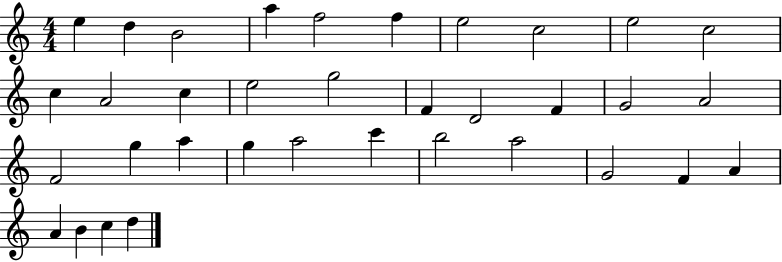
X:1
T:
M:4/4
L:1/8
K:C
e2 d2 B4 | a2 f4 f2 | e4 c4 | e4 c4 |
c2 A4 c2 | e4 g4 | F2 D4 F2 | G4 A4 |
F4 g2 a2 | g2 a4 c'2 | b4 a4 | G4 F2 A2 |
A2 B2 c2 d2 |]